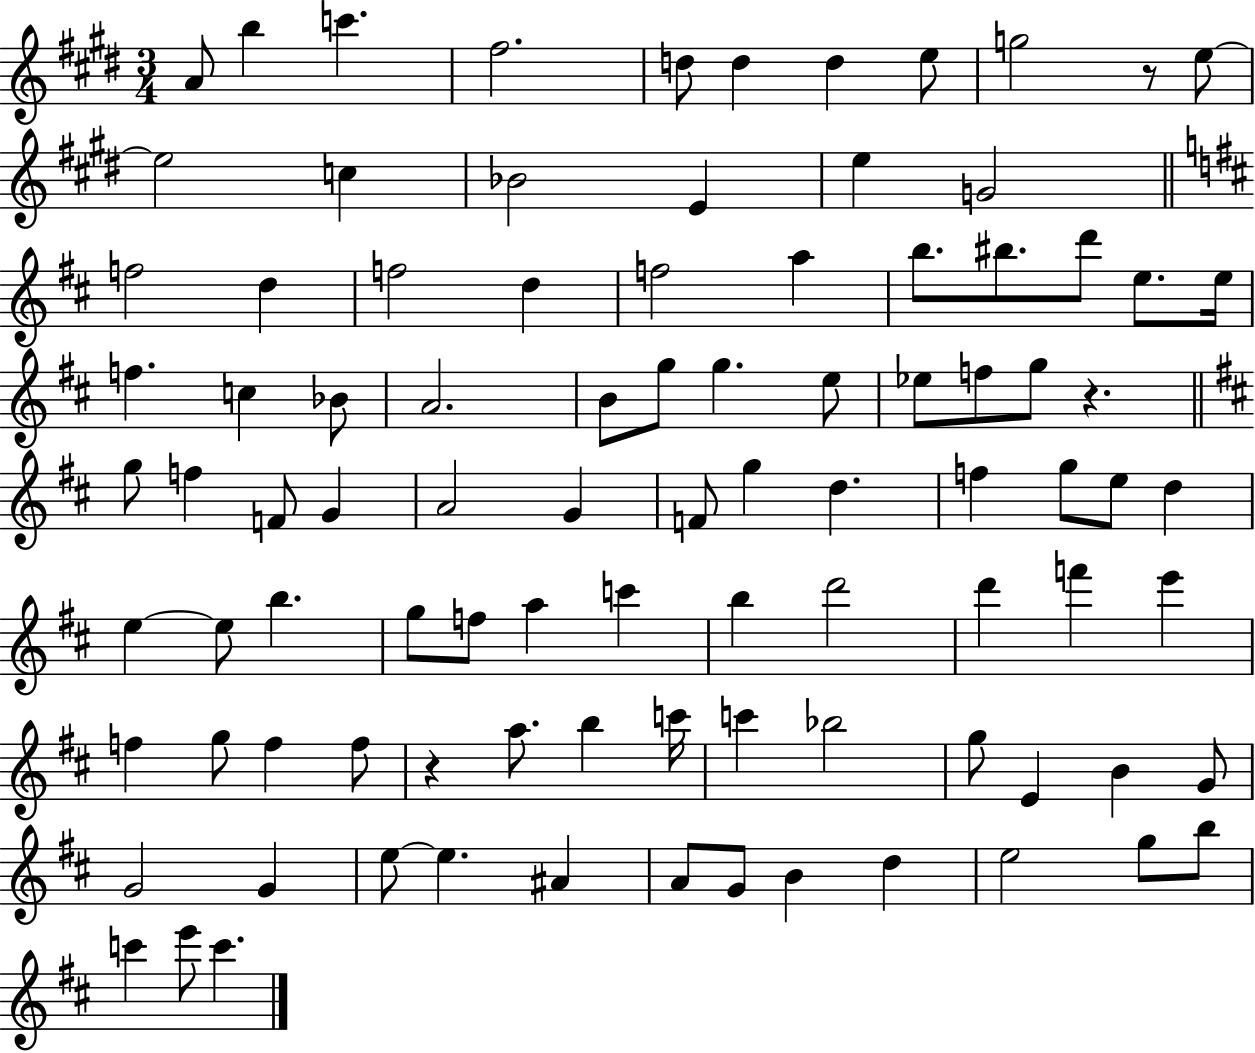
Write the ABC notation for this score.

X:1
T:
M:3/4
L:1/8
K:E
A b2 =c'3 | f6 | =d =d2 =d2 e | =g4 z e- |
e4 =c2 | _B4 E2 | e2 =G4 ||
K:D
=f4 d2 | =f4 d2 | =f4 a2 | b3/2 ^b3/2 d' e3/2 e/2 |
=f3 =c2 _B | A6 | B g g3 e | _e =f g z3 ||
K:D
g =f2 =F G2 | A4 G2 | =F g2 d3 | =f2 g e d2 |
e2- e b3 | g =f a2 =c'2 | b2 d'4 | d'2 =f'2 e'2 |
=f2 g =f2 =f | z2 a3/2 b2 =c'/2 | =c'2 _b4 | g E2 B2 G |
G4 G2 | e- e3 ^A2 | A G B2 d2 | e4 g b |
=c'2 e' =c'3 |]